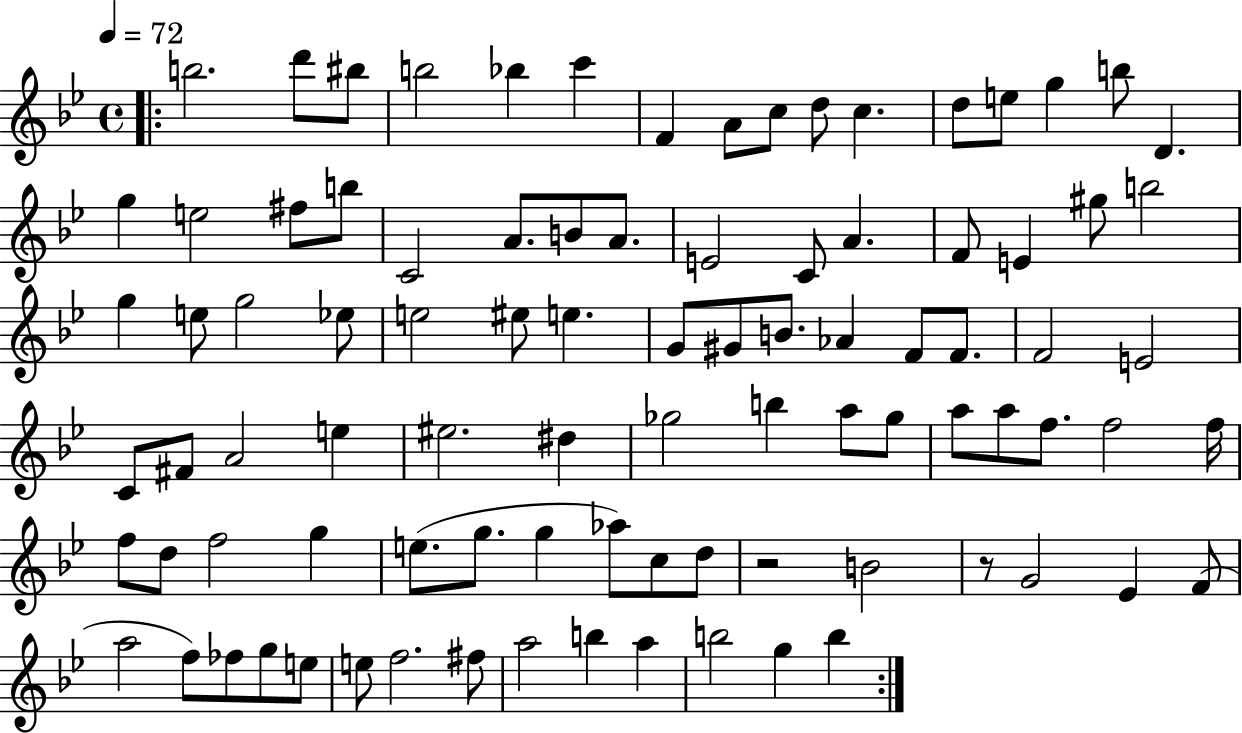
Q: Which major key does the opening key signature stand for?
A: Bb major